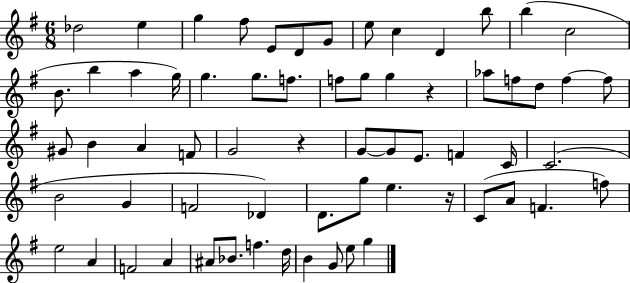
Db5/h E5/q G5/q F#5/e E4/e D4/e G4/e E5/e C5/q D4/q B5/e B5/q C5/h B4/e. B5/q A5/q G5/s G5/q. G5/e. F5/e. F5/e G5/e G5/q R/q Ab5/e F5/e D5/e F5/q F5/e G#4/e B4/q A4/q F4/e G4/h R/q G4/e G4/e E4/e. F4/q C4/s C4/h. B4/h G4/q F4/h Db4/q D4/e. G5/e E5/q. R/s C4/e A4/e F4/q. F5/e E5/h A4/q F4/h A4/q A#4/e Bb4/e. F5/q. D5/s B4/q G4/e E5/e G5/q